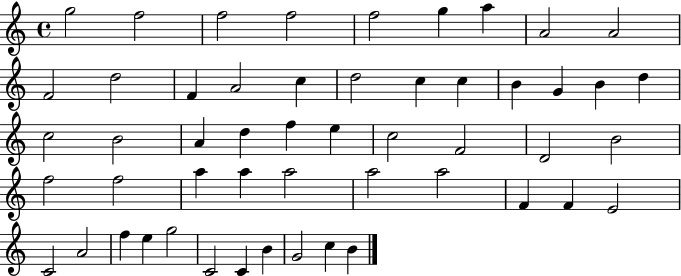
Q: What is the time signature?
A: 4/4